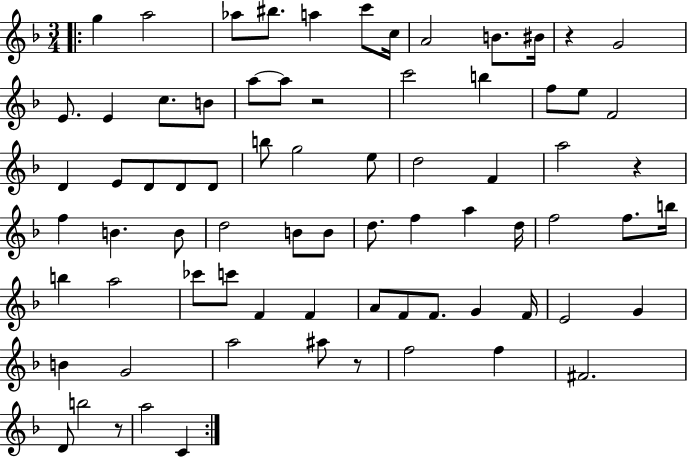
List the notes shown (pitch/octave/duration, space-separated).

G5/q A5/h Ab5/e B#5/e. A5/q C6/e C5/s A4/h B4/e. B#4/s R/q G4/h E4/e. E4/q C5/e. B4/e A5/e A5/e R/h C6/h B5/q F5/e E5/e F4/h D4/q E4/e D4/e D4/e D4/e B5/e G5/h E5/e D5/h F4/q A5/h R/q F5/q B4/q. B4/e D5/h B4/e B4/e D5/e. F5/q A5/q D5/s F5/h F5/e. B5/s B5/q A5/h Cb6/e C6/e F4/q F4/q A4/e F4/e F4/e. G4/q F4/s E4/h G4/q B4/q G4/h A5/h A#5/e R/e F5/h F5/q F#4/h. D4/e B5/h R/e A5/h C4/q